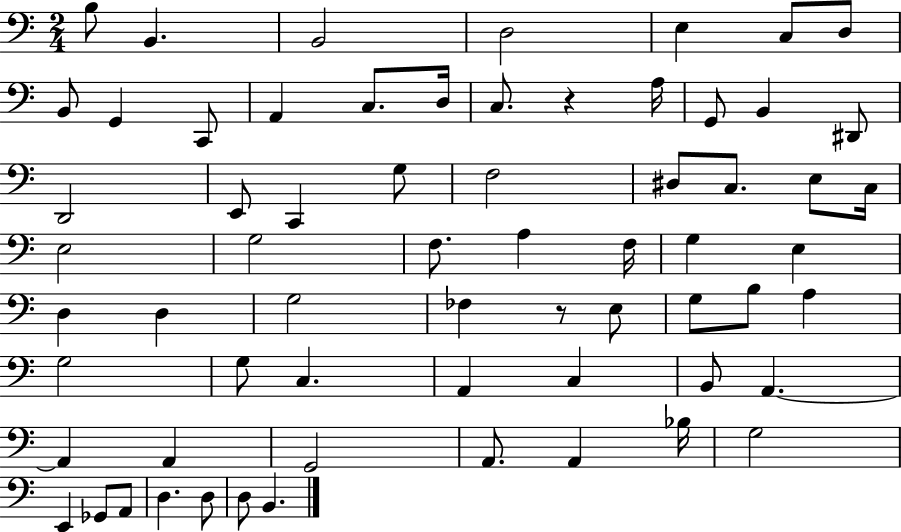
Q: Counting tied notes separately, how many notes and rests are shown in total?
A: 65